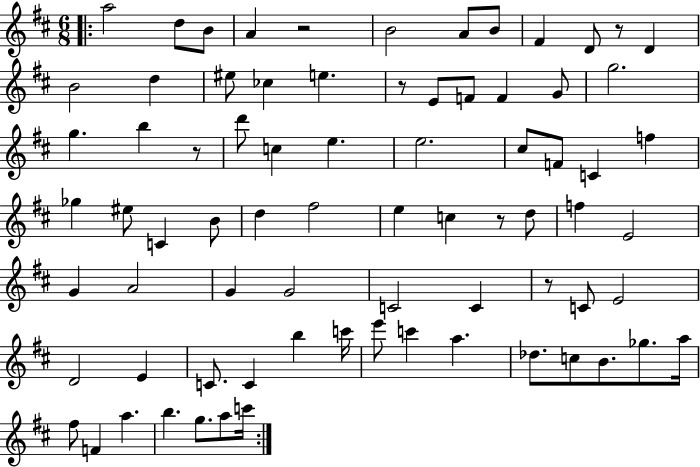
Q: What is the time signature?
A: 6/8